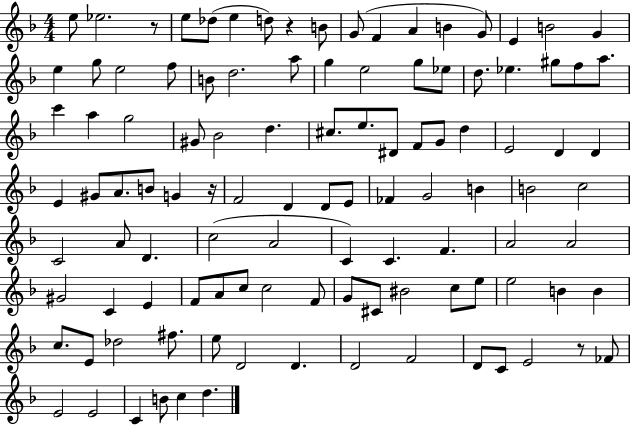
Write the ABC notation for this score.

X:1
T:
M:4/4
L:1/8
K:F
e _e6 z | e (_d e2 =d) z2 =B | (G F2 A2 =B2 G) | E2 =B4 G2 |
e2 g e4 f | =B d6 a | g2 e4 g _e | d3/2 _e3 ^g f a3/2 |
c'2 a2 g4 | ^G B4 d3 | ^c3/2 e3/2 ^D F G =d2 | E4 D2 D2 |
E2 ^G A3/2 =B =G2 z/2 | F4 D2 D E | _F2 G4 =B2 | =B4 c4 |
C4 A D3 | (c4 A4 | C2) C3 F3 | A4 A4 |
^G4 C2 E2 | F A c c4 F | G ^C ^B4 =c e | e4 =B2 =B2 |
c3/2 E _d4 ^f3/2 | e D4 D3 | D4 F4 | D C E4 z _F |
E4 E4 | C2 =B c2 d3 |]